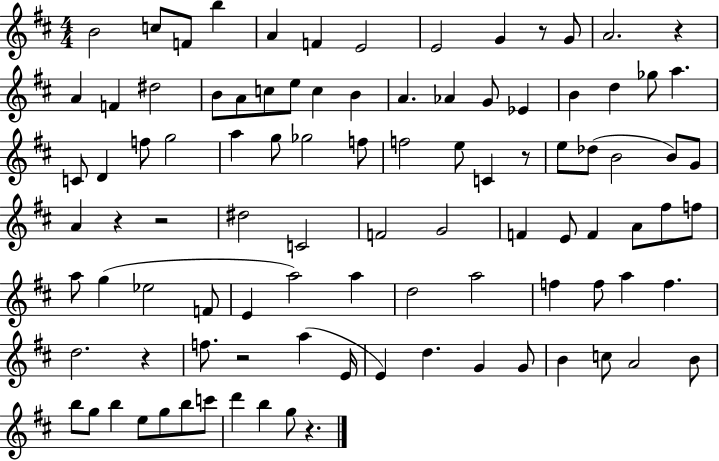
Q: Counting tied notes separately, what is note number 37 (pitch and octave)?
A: F5